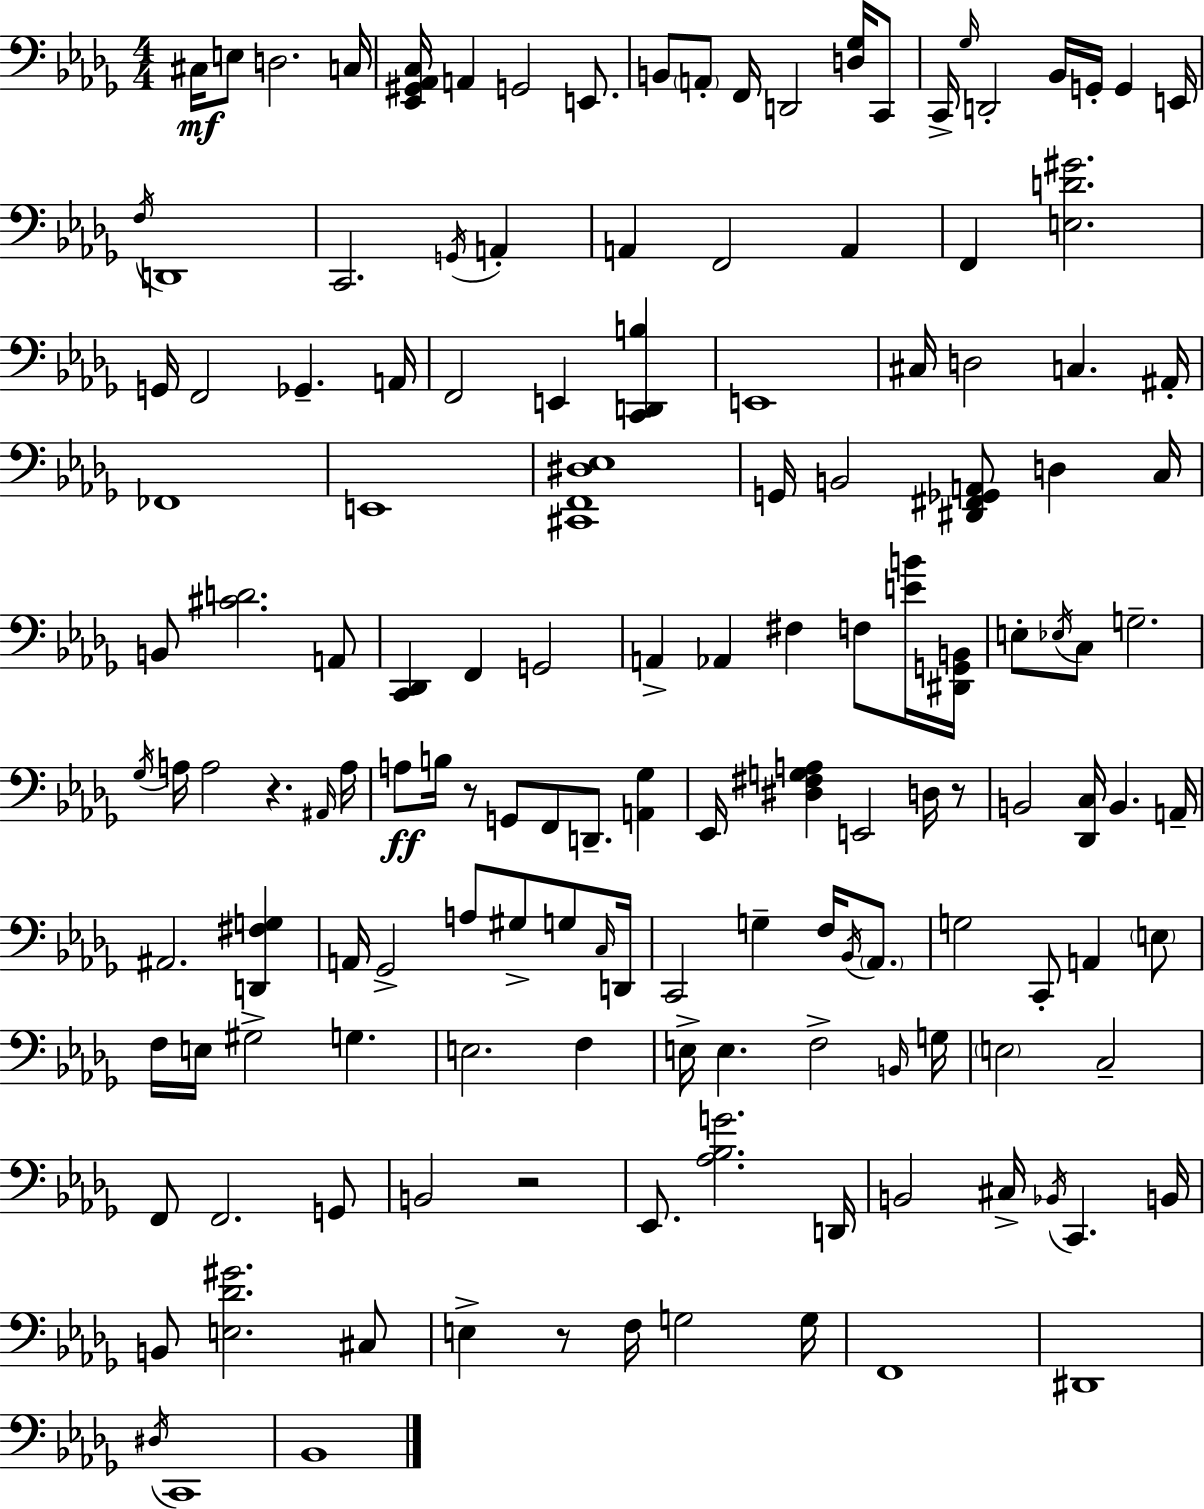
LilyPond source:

{
  \clef bass
  \numericTimeSignature
  \time 4/4
  \key bes \minor
  cis16\mf e8 d2. c16 | <ees, gis, aes, c>16 a,4 g,2 e,8. | b,8 \parenthesize a,8-. f,16 d,2 <d ges>16 c,8 | c,16-> \grace { ges16 } d,2-. bes,16 g,16-. g,4 e,16 | \break \acciaccatura { f16 } d,1 | c,2. \acciaccatura { g,16 } a,4-. | a,4 f,2 a,4 | f,4 <e d' gis'>2. | \break g,16 f,2 ges,4.-- a,16 | f,2 e,4 <c, d, b>4 | e,1 | cis16 d2 c4. ais,16-. | \break fes,1 | e,1 | <cis, f, dis ees>1 | g,16 b,2 <dis, fis, ges, a,>8 d4 c16 | \break b,8 <cis' d'>2. a,8 | <c, des,>4 f,4 g,2 | a,4-> aes,4 fis4 f8 <e' b'>16 <dis, g, b,>16 | e8-. \acciaccatura { ees16 } c8 g2.-- | \break \acciaccatura { ges16 } a16 a2 r4. \grace { ais,16 } a16 | a8\ff b16 r8 g,8 f,8 d,8.-- <a, ges>4 | ees,16 <dis fis g a>4 e,2 d16 r8 | b,2 <des, c>16 b,4. a,16-- | \break ais,2. <d, fis g>4 | a,16 ges,2-> a8 gis8-> g8 \grace { c16 } d,16 | c,2 g4-- f16 \acciaccatura { bes,16 } \parenthesize aes,8. | g2 c,8-. a,4 \parenthesize e8 | \break f16 e16 gis2-> g4. | e2. f4 | e16-> e4. f2-> \grace { b,16 } g16 | \parenthesize e2 c2-- | \break f,8 f,2. g,8 | b,2 r2 | ees,8. <aes bes g'>2. d,16 | b,2 cis16-> \acciaccatura { bes,16 } c,4. b,16 | \break b,8 <e des' gis'>2. cis8 | e4-> r8 f16 g2 g16 | f,1 | dis,1 | \break \acciaccatura { dis16 } c,1 | bes,1 | \bar "|."
}